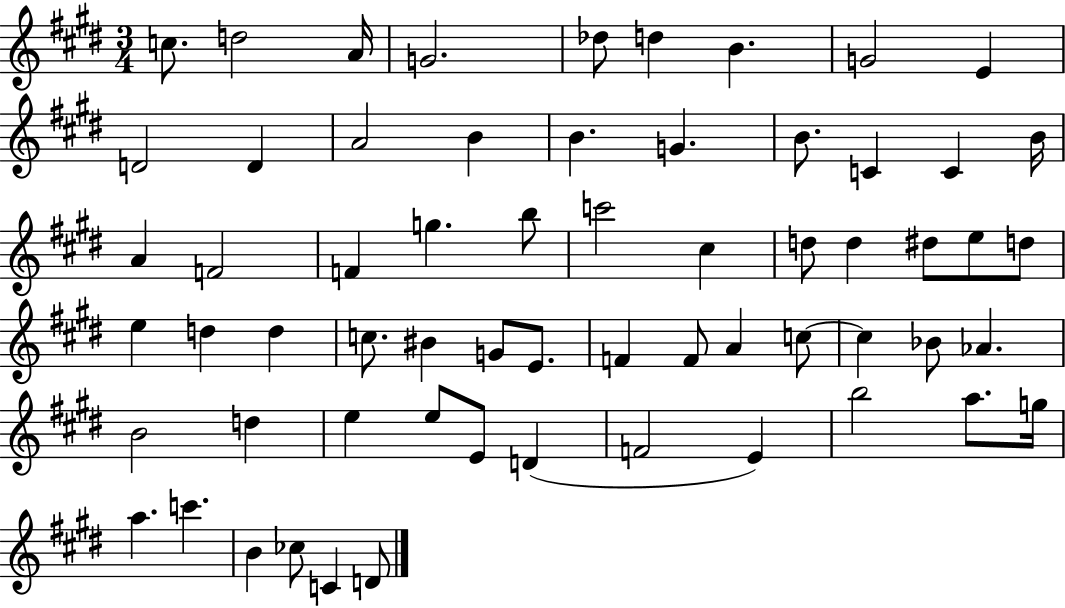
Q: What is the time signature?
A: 3/4